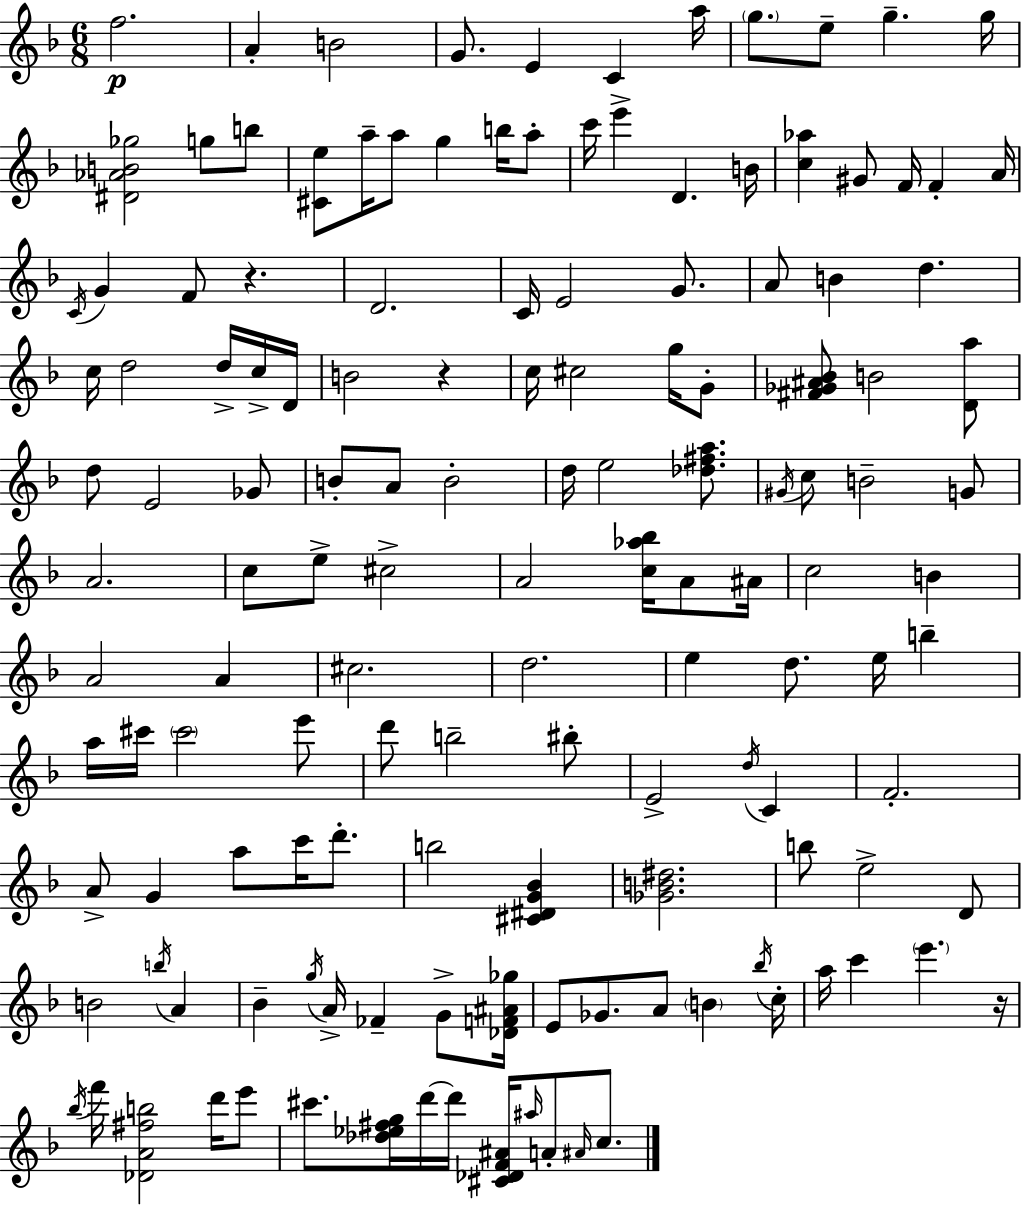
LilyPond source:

{
  \clef treble
  \numericTimeSignature
  \time 6/8
  \key f \major
  f''2.\p | a'4-. b'2 | g'8. e'4 c'4 a''16 | \parenthesize g''8. e''8-- g''4.-- g''16 | \break <dis' aes' b' ges''>2 g''8 b''8 | <cis' e''>8 a''16-- a''8 g''4 b''16 a''8-. | c'''16 e'''4-> d'4. b'16 | <c'' aes''>4 gis'8 f'16 f'4-. a'16 | \break \acciaccatura { c'16 } g'4 f'8 r4. | d'2. | c'16 e'2 g'8. | a'8 b'4 d''4. | \break c''16 d''2 d''16-> c''16-> d'16 | b'2 r4 | c''16 cis''2 g''16 g'8-. | <fis' ges' ais' bes'>8 b'2 <d' a''>8 | \break d''8 e'2 ges'8 | b'8-. a'8 b'2-. | d''16 e''2 <des'' fis'' a''>8. | \acciaccatura { gis'16 } c''8 b'2-- g'8 | \break a'2. | c''8 e''8-> cis''2-> | a'2 <c'' aes'' bes''>16 a'8 ais'16 | c''2 b'4 | \break a'2 a'4 | cis''2. | d''2. | e''4 d''8. e''16 b''4-- | \break a''16 cis'''16 \parenthesize cis'''2 e'''8 | d'''8 b''2-- bis''8-. | e'2-> \acciaccatura { d''16 } c'4 | f'2.-. | \break a'8-> g'4 a''8 c'''16 d'''8.-. | b''2 <cis' dis' g' bes'>4 | <ges' b' dis''>2. | b''8 e''2-> d'8 | \break b'2 \acciaccatura { b''16 } a'4 | bes'4-- \acciaccatura { g''16 } a'16-> fes'4-- g'8-> <des' f' ais' ges''>16 | e'8 ges'8. a'8 \parenthesize b'4 \acciaccatura { bes''16 } c''16-. | a''16 c'''4 \parenthesize e'''4. r16 | \break \acciaccatura { bes''16 } f'''16 <des' a' fis'' b''>2 d'''16 e'''8 | cis'''8. <des'' ees'' fis'' g''>16 d'''16~ d'''16 <cis' des' f' ais'>16 \grace { ais''16 } a'8-. \grace { ais'16 } c''8. | \bar "|."
}